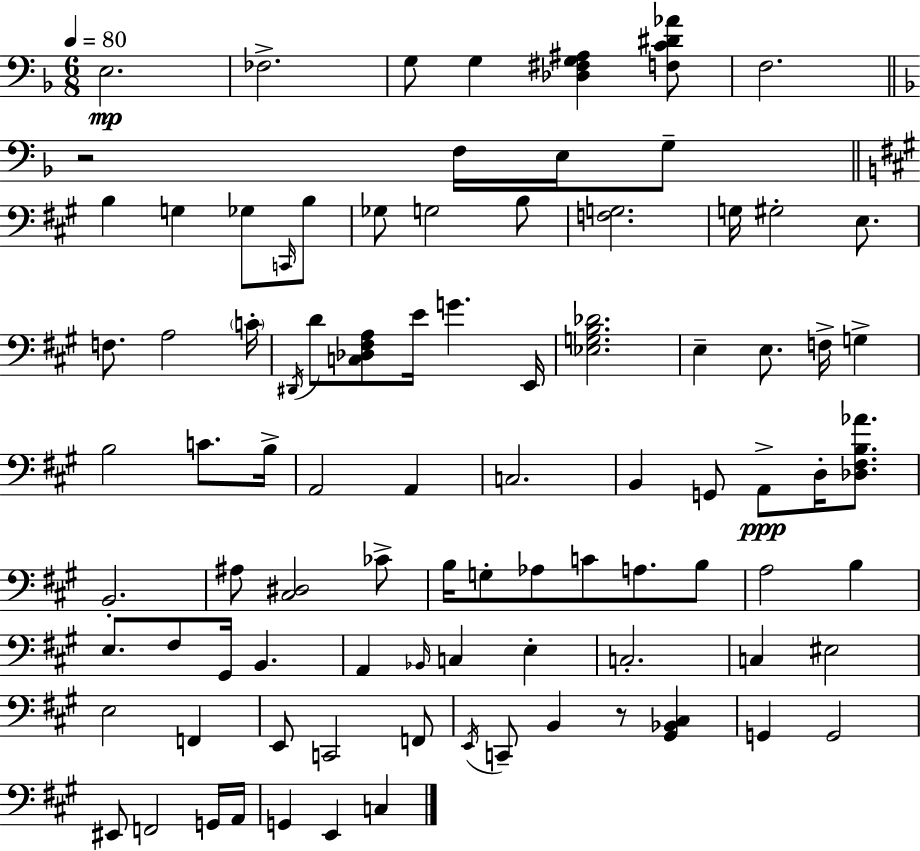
E3/h. Fb3/h. G3/e G3/q [Db3,F#3,G3,A#3]/q [F3,C4,D#4,Ab4]/e F3/h. R/h F3/s E3/s G3/e B3/q G3/q Gb3/e {C2/s} B3/e Gb3/e G3/h B3/e [F3,G3]/h. G3/s G#3/h E3/e. F3/e. A3/h C4/s {D#2/s} D4/e [C3,Db3,F#3,A3]/e E4/s G4/q. E2/s [Eb3,G3,B3,Db4]/h. E3/q E3/e. F3/s G3/q B3/h C4/e. B3/s A2/h A2/q C3/h. B2/q G2/e A2/e D3/s [Db3,F#3,B3,Ab4]/e. B2/h. A#3/e [C#3,D#3]/h Cb4/e B3/s G3/e Ab3/e C4/e A3/e. B3/e A3/h B3/q E3/e. F#3/e G#2/s B2/q. A2/q {Bb2/s} C3/q E3/q C3/h. C3/q E#3/h E3/h F2/q E2/e C2/h F2/e {E2/s} C2/e B2/q R/e [G#2,Bb2,C#3]/q G2/q G2/h E#2/e F2/h G2/s A2/s G2/q E2/q C3/q